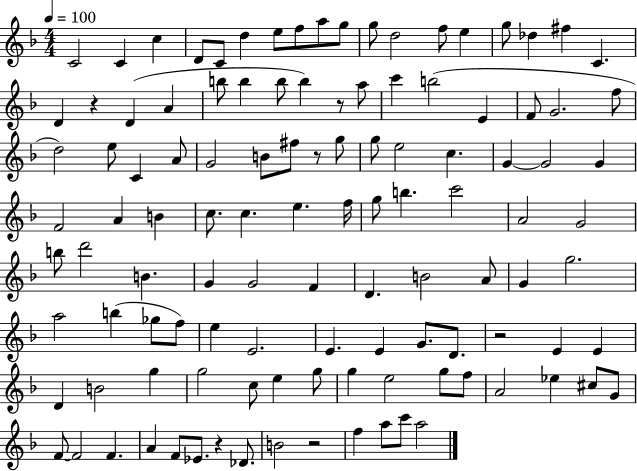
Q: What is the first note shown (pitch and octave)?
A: C4